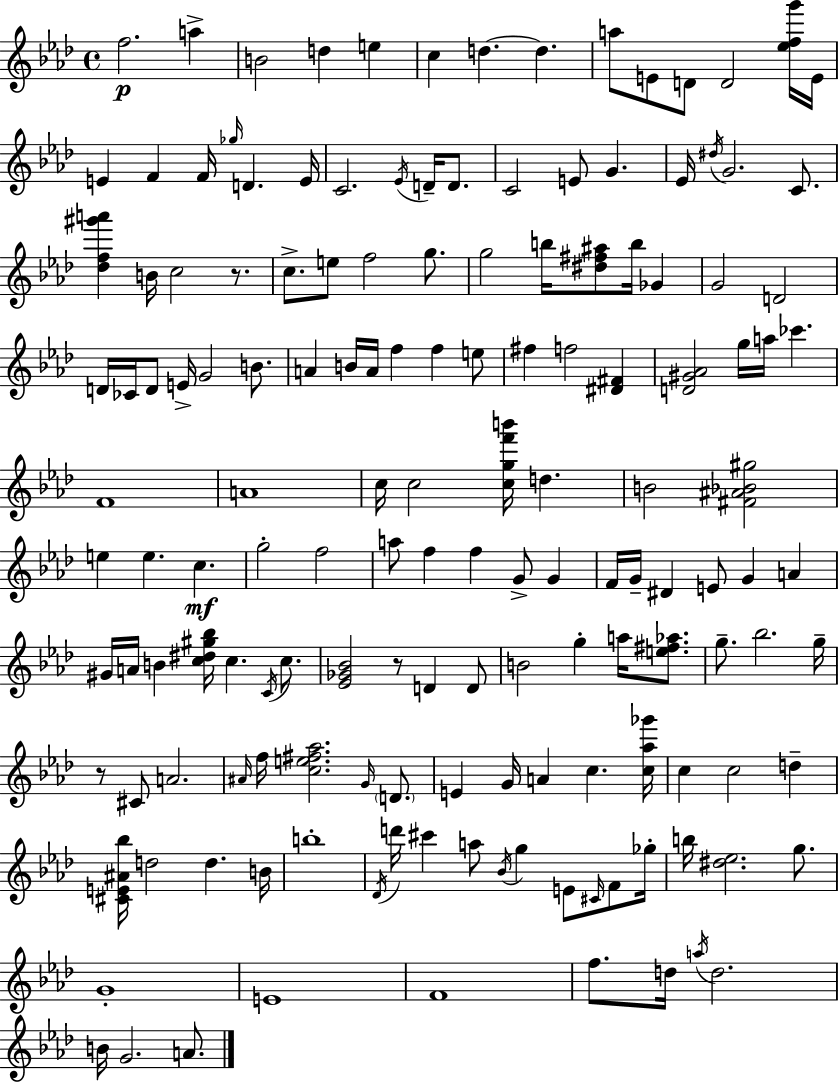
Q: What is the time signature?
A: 4/4